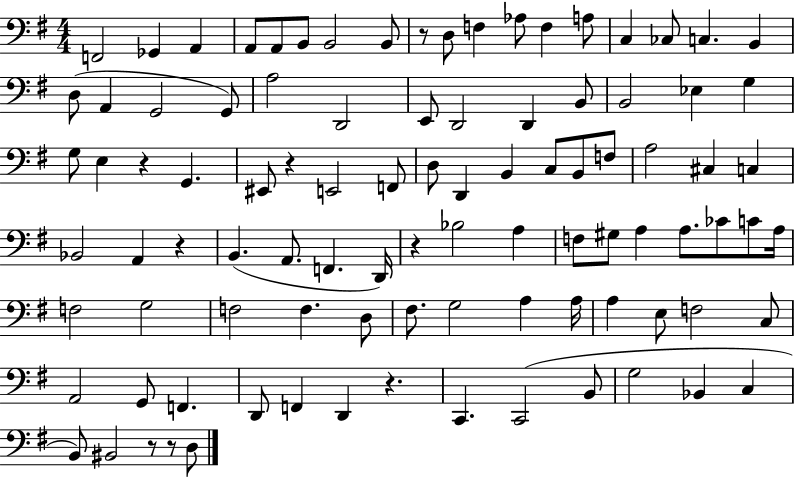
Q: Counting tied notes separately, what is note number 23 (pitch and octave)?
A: D2